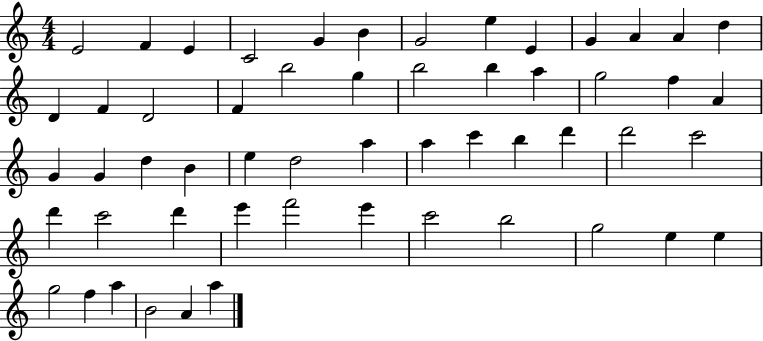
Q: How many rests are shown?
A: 0